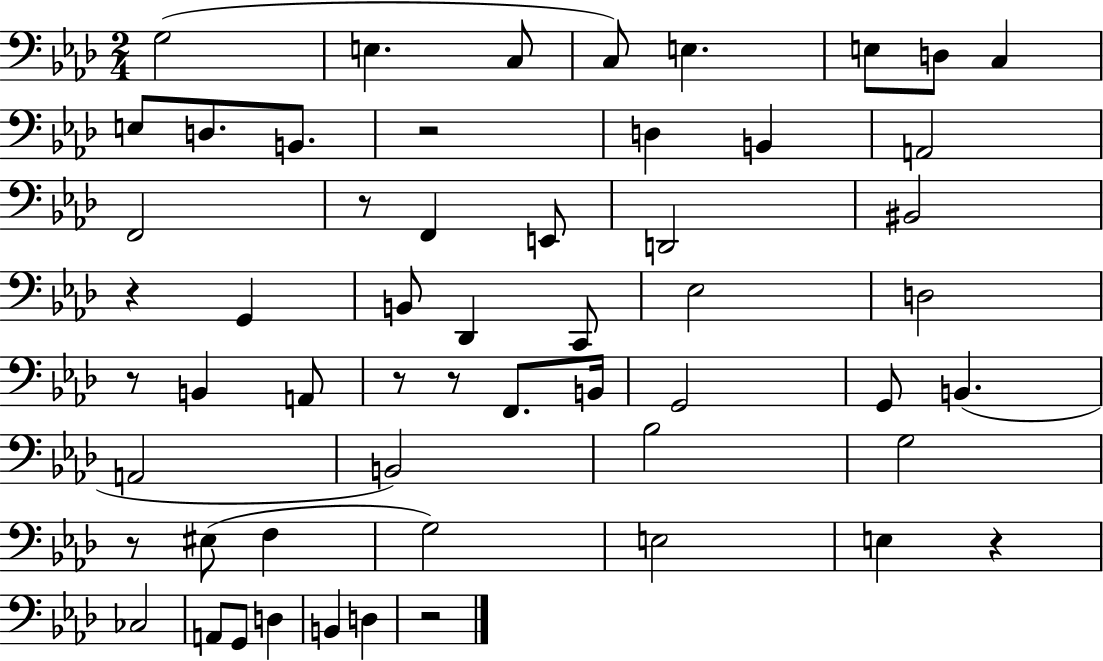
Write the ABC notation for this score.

X:1
T:
M:2/4
L:1/8
K:Ab clef=bass
(G,4 | =E,3 C, | C,) =E,3 | =E, =D, C,2 |
=E, =D,3/2 =B,,3/2 | z4 | =D,2 =B,,2 | =A,,4 |
F,,4 | z F,,2 =E,, | =D,,4 | ^B,,4 |
z2 G,,2 | =B,, D,,2 C,, | E,4 | =D,4 |
z =B,,2 =A,, | z z F,,3/2 =B,,/2 | G,,4 | G,, (=B,,3 |
=A,,4 | =B,,4) | B,4 | G,4 |
z (^E, F,2 | G,4) | =E,4 | =E,2 z2 |
_C,4 | =A,, G,, =D,2 | =B,,2 =D,2 | z4 |]